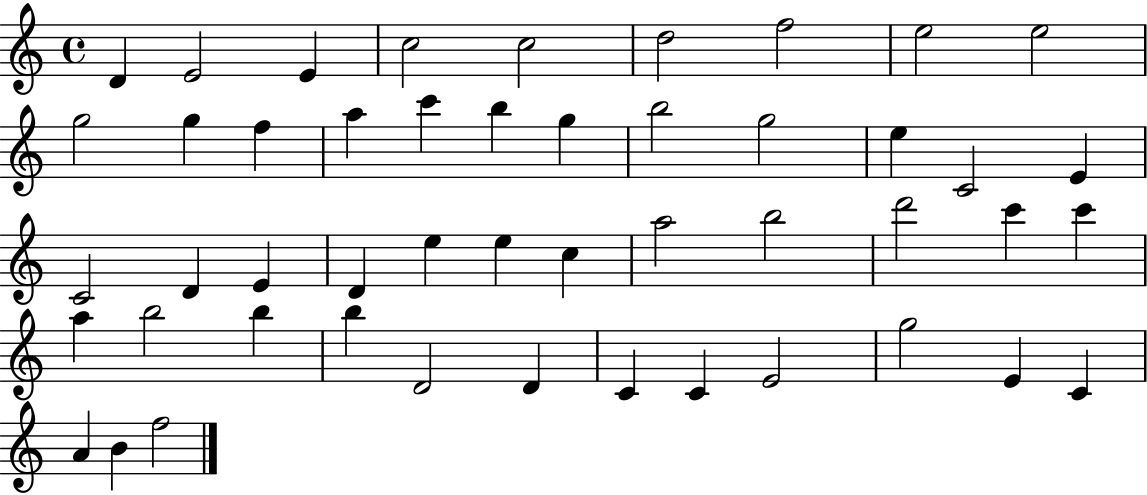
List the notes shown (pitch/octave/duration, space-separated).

D4/q E4/h E4/q C5/h C5/h D5/h F5/h E5/h E5/h G5/h G5/q F5/q A5/q C6/q B5/q G5/q B5/h G5/h E5/q C4/h E4/q C4/h D4/q E4/q D4/q E5/q E5/q C5/q A5/h B5/h D6/h C6/q C6/q A5/q B5/h B5/q B5/q D4/h D4/q C4/q C4/q E4/h G5/h E4/q C4/q A4/q B4/q F5/h